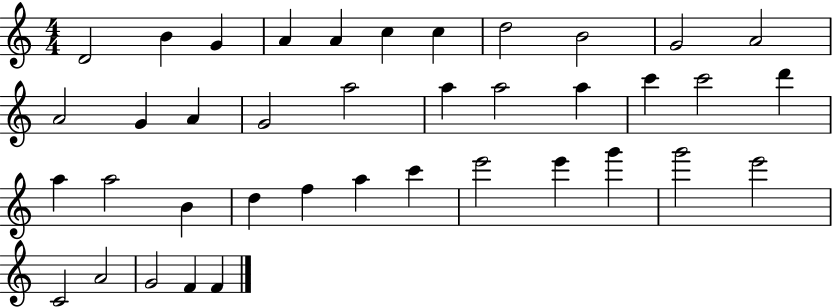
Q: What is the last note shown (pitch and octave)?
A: F4